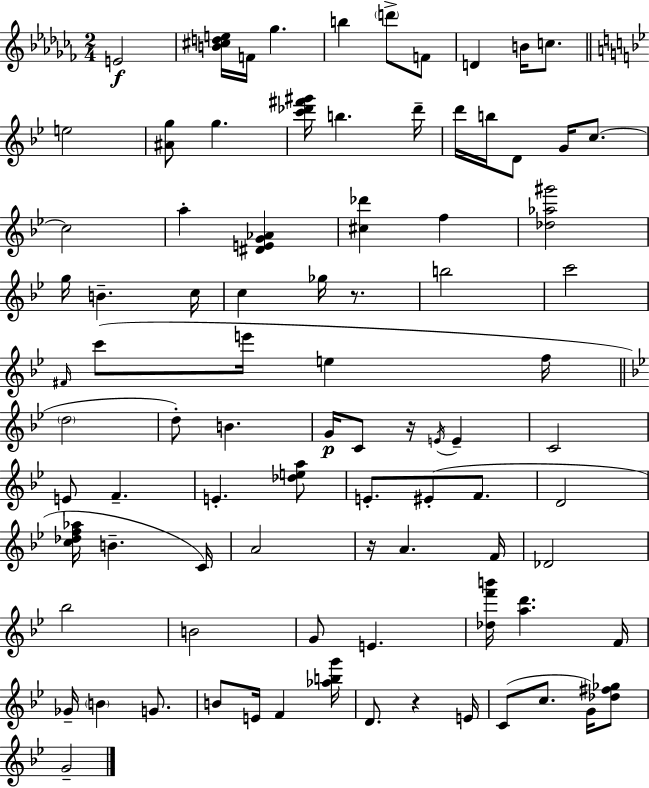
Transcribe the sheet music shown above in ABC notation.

X:1
T:
M:2/4
L:1/8
K:Abm
!f!=E4 | [=B^c=d=e]/2 =F/2 g3 | =b2 !accent!=d' =F | =D2 =B/2 =c3/2 ||
K:Gm
=e4 | [^Ag] g3 | [c'_d'^f'^g']/2 =b3 !tenuto!_d'/2 | d'/2 =b/2 D G/2 c3/2- |
c4 | .a2 [^D=EG_A]2 | [^c_d']2 f2 | [_d_a^g']4 |
g/2 !tenuto!=B3 c/2 | c2 _g/2 z3/2 | =b4 | c'4 |
{^F/2} (c' =e'/2 =e2 =f/2 ||
K:Gm
d4 | .d) =B3 | !p!G/2 C z/2 {/=E/2} !tenuto!=E2 | C4 |
=E !tenuto!F3 | .=E3 [_d=ea] | .=E3/2 (.^E F3/2 | D4 |
[c_df_a]/2 !tenuto!=B3 C/2) | A4 | z/2 A3 F/2 | _D4 |
b4 | =B4 | G =E3 | [_df'=b']/2 [a=d']3 F/2 |
!tenuto!_G/2 =B2 =G3/2 | =B =E/2 F2 [_a=bg']/2 | D3/2 z2 =E/2 | (C c3/2 G/2) [_d^f_g] |
!tenuto!G4 |]